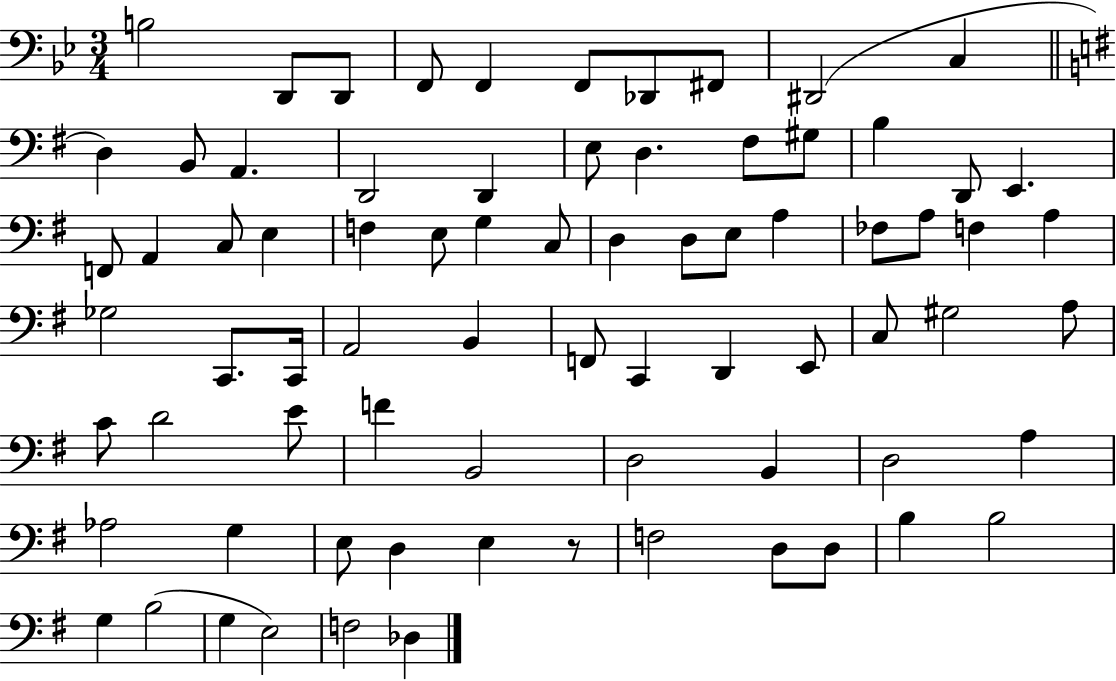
B3/h D2/e D2/e F2/e F2/q F2/e Db2/e F#2/e D#2/h C3/q D3/q B2/e A2/q. D2/h D2/q E3/e D3/q. F#3/e G#3/e B3/q D2/e E2/q. F2/e A2/q C3/e E3/q F3/q E3/e G3/q C3/e D3/q D3/e E3/e A3/q Fb3/e A3/e F3/q A3/q Gb3/h C2/e. C2/s A2/h B2/q F2/e C2/q D2/q E2/e C3/e G#3/h A3/e C4/e D4/h E4/e F4/q B2/h D3/h B2/q D3/h A3/q Ab3/h G3/q E3/e D3/q E3/q R/e F3/h D3/e D3/e B3/q B3/h G3/q B3/h G3/q E3/h F3/h Db3/q